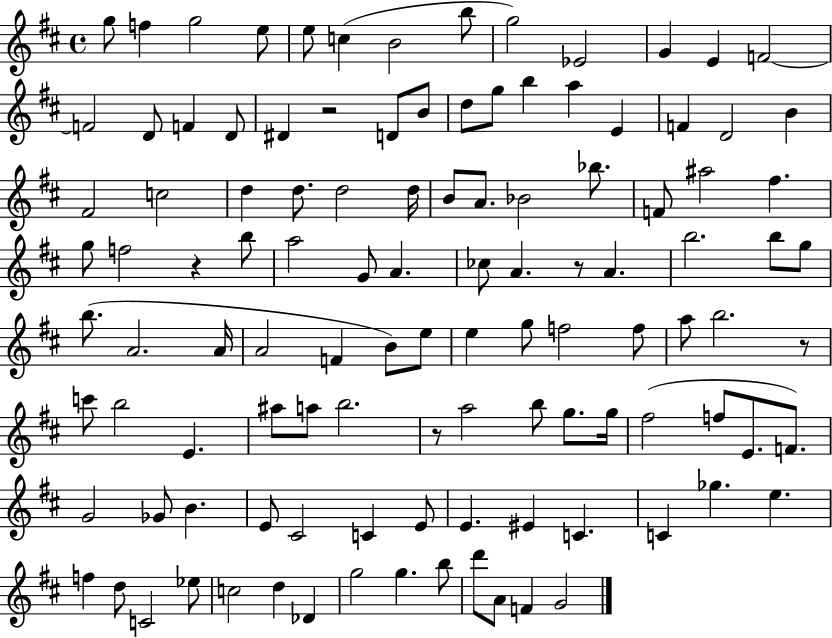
G5/e F5/q G5/h E5/e E5/e C5/q B4/h B5/e G5/h Eb4/h G4/q E4/q F4/h F4/h D4/e F4/q D4/e D#4/q R/h D4/e B4/e D5/e G5/e B5/q A5/q E4/q F4/q D4/h B4/q F#4/h C5/h D5/q D5/e. D5/h D5/s B4/e A4/e. Bb4/h Bb5/e. F4/e A#5/h F#5/q. G5/e F5/h R/q B5/e A5/h G4/e A4/q. Cb5/e A4/q. R/e A4/q. B5/h. B5/e G5/e B5/e. A4/h. A4/s A4/h F4/q B4/e E5/e E5/q G5/e F5/h F5/e A5/e B5/h. R/e C6/e B5/h E4/q. A#5/e A5/e B5/h. R/e A5/h B5/e G5/e. G5/s F#5/h F5/e E4/e. F4/e. G4/h Gb4/e B4/q. E4/e C#4/h C4/q E4/e E4/q. E#4/q C4/q. C4/q Gb5/q. E5/q. F5/q D5/e C4/h Eb5/e C5/h D5/q Db4/q G5/h G5/q. B5/e D6/e A4/e F4/q G4/h